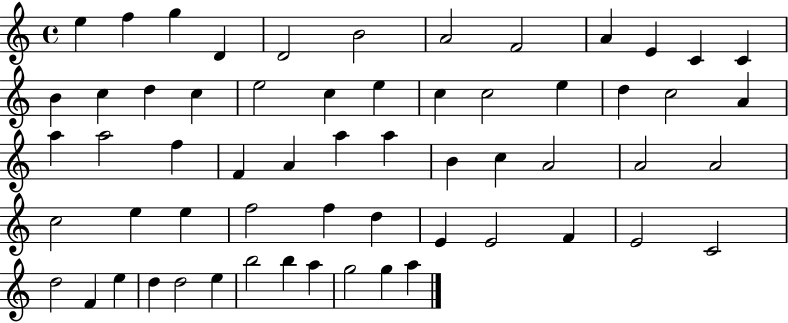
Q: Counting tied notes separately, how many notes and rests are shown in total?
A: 60